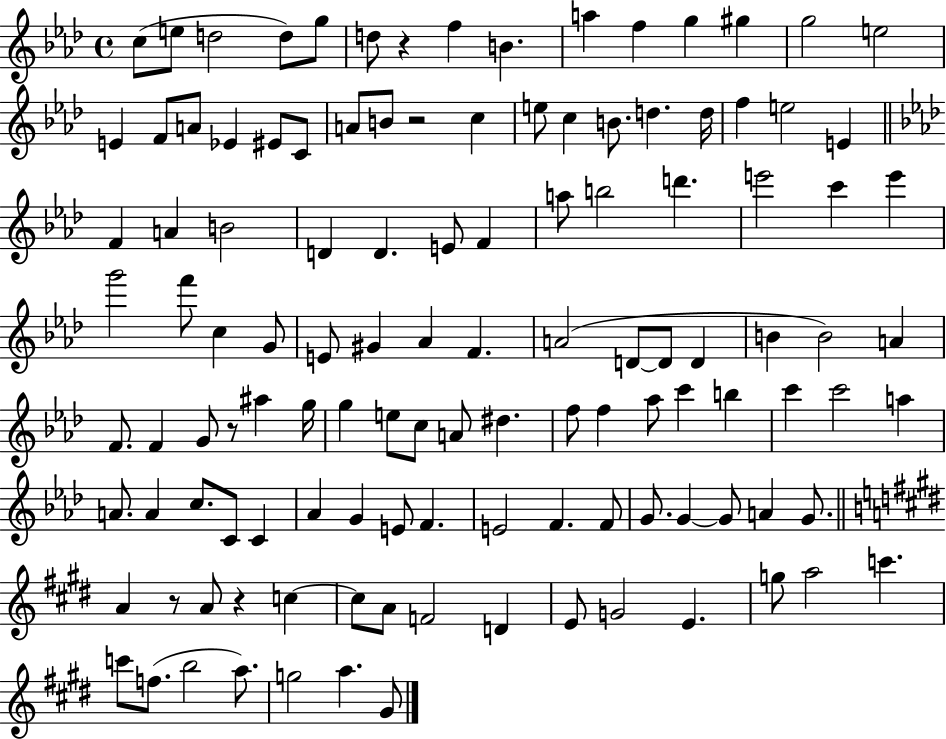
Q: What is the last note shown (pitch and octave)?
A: G#4